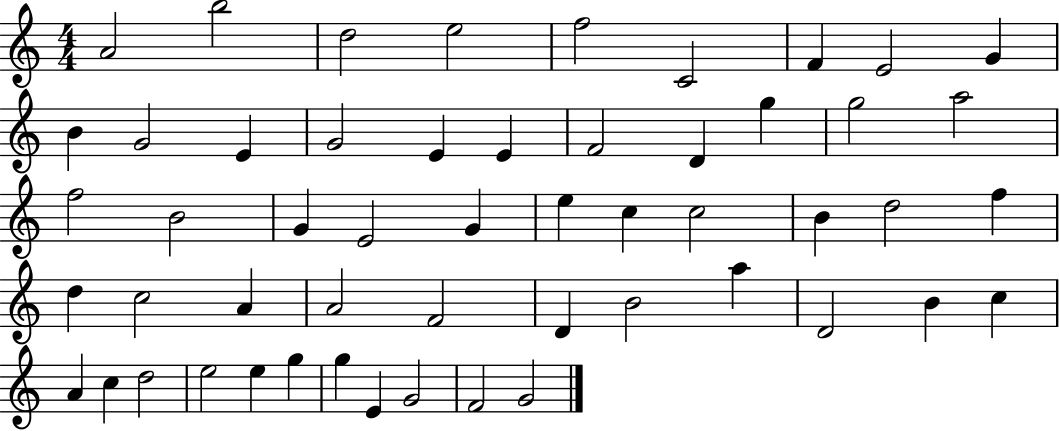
{
  \clef treble
  \numericTimeSignature
  \time 4/4
  \key c \major
  a'2 b''2 | d''2 e''2 | f''2 c'2 | f'4 e'2 g'4 | \break b'4 g'2 e'4 | g'2 e'4 e'4 | f'2 d'4 g''4 | g''2 a''2 | \break f''2 b'2 | g'4 e'2 g'4 | e''4 c''4 c''2 | b'4 d''2 f''4 | \break d''4 c''2 a'4 | a'2 f'2 | d'4 b'2 a''4 | d'2 b'4 c''4 | \break a'4 c''4 d''2 | e''2 e''4 g''4 | g''4 e'4 g'2 | f'2 g'2 | \break \bar "|."
}